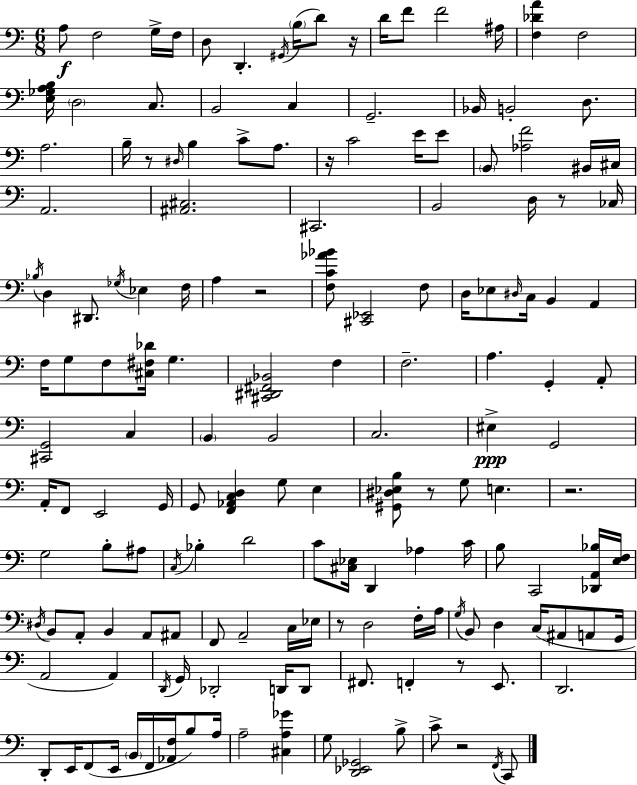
A3/e F3/h G3/s F3/s D3/e D2/q. {G#2/s} B3/s D4/e R/s D4/s F4/e F4/h A#3/s [F3,Db4,A4]/q F3/h [E3,Gb3,A3,B3]/s D3/h C3/e. B2/h C3/q G2/h. Bb2/s B2/h D3/e. A3/h. B3/s R/e {D#3/s} B3/q C4/e A3/e. R/s C4/h E4/s E4/e B2/e [Ab3,F4]/h B#2/s C#3/s A2/h. [A#2,C#3]/h. C#2/h. B2/h D3/s R/e Cb3/s {Bb3/s} D3/q D#2/e. {Gb3/s} Eb3/q F3/s A3/q R/h [F3,C4,Ab4,Bb4]/e [C#2,Eb2]/h F3/e D3/s Eb3/e {D#3/s} C3/s B2/q A2/q F3/s G3/e F3/e [C#3,F#3,Db4]/s G3/q. [C#2,D#2,F#2,Bb2]/h F3/q F3/h. A3/q. G2/q A2/e [C#2,G2]/h C3/q B2/q B2/h C3/h. E#3/q G2/h A2/s F2/e E2/h G2/s G2/e [F2,Ab2,C3,D3]/q G3/e E3/q [G#2,D#3,Eb3,B3]/e R/e G3/e E3/q. R/h. G3/h B3/e A#3/e {C3/s} Bb3/q D4/h C4/e [C#3,Eb3]/s D2/q Ab3/q C4/s B3/e C2/h [Db2,A2,Bb3]/s [E3,F3]/s {D#3/s} B2/e A2/e B2/q A2/e A#2/e F2/e A2/h C3/s Eb3/s R/e D3/h F3/s A3/s {G3/s} B2/e D3/q C3/s A#2/e A2/e G2/s A2/h A2/q {D2/s} G2/s Db2/h D2/s D2/e F#2/e. F2/q R/e E2/e. D2/h. D2/e E2/s F2/e E2/s B2/s F2/s [Ab2,F3]/s B3/e A3/s A3/h [C#3,A3,Gb4]/q G3/e [D2,Eb2,Gb2]/h B3/e C4/e R/h {F2/s} C2/e